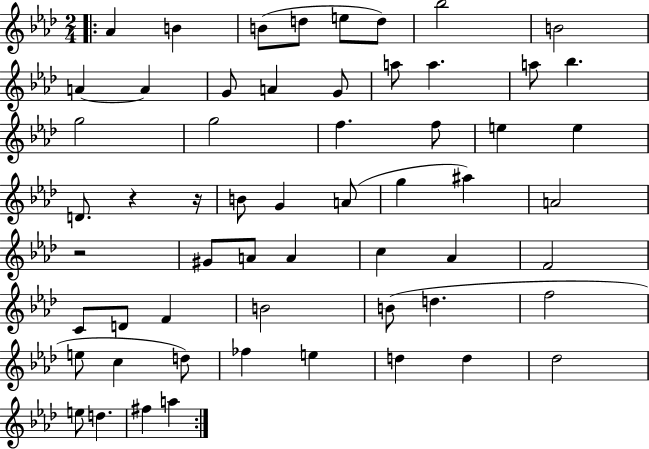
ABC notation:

X:1
T:
M:2/4
L:1/8
K:Ab
|: A2 =B2 | (=B =d =e =d) | b4 | =B4 |
=A2- =A2 | G =A2 G | =a =a3 | =a b3 |
g4 | g4 | f3 f | =e2 =e2 |
=D3/2 z2 z/2 | =B G2 (=A | g2 ^a2) | =A4 |
z4 | ^G =A =A2 | c2 A2 | F4 |
C =D F2 | =B4 | (=B =d3 | f4 |
=e c2 =d) | _f2 =e2 | =d2 =d2 | d4 |
=e =d3 | ^f2 =a2 :|